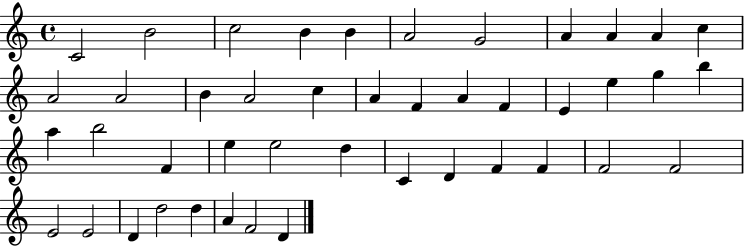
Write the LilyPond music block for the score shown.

{
  \clef treble
  \time 4/4
  \defaultTimeSignature
  \key c \major
  c'2 b'2 | c''2 b'4 b'4 | a'2 g'2 | a'4 a'4 a'4 c''4 | \break a'2 a'2 | b'4 a'2 c''4 | a'4 f'4 a'4 f'4 | e'4 e''4 g''4 b''4 | \break a''4 b''2 f'4 | e''4 e''2 d''4 | c'4 d'4 f'4 f'4 | f'2 f'2 | \break e'2 e'2 | d'4 d''2 d''4 | a'4 f'2 d'4 | \bar "|."
}